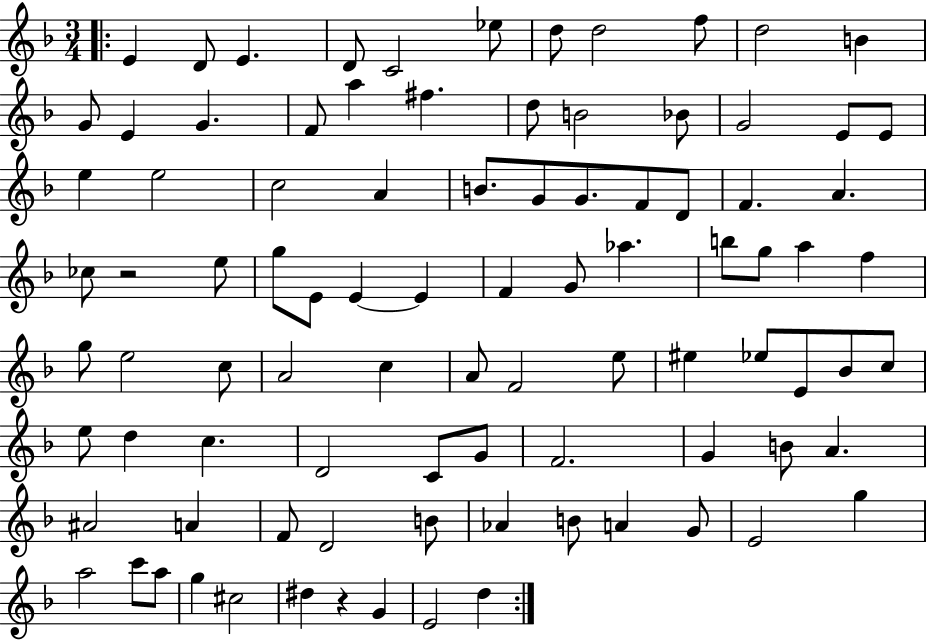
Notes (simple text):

E4/q D4/e E4/q. D4/e C4/h Eb5/e D5/e D5/h F5/e D5/h B4/q G4/e E4/q G4/q. F4/e A5/q F#5/q. D5/e B4/h Bb4/e G4/h E4/e E4/e E5/q E5/h C5/h A4/q B4/e. G4/e G4/e. F4/e D4/e F4/q. A4/q. Cb5/e R/h E5/e G5/e E4/e E4/q E4/q F4/q G4/e Ab5/q. B5/e G5/e A5/q F5/q G5/e E5/h C5/e A4/h C5/q A4/e F4/h E5/e E#5/q Eb5/e E4/e Bb4/e C5/e E5/e D5/q C5/q. D4/h C4/e G4/e F4/h. G4/q B4/e A4/q. A#4/h A4/q F4/e D4/h B4/e Ab4/q B4/e A4/q G4/e E4/h G5/q A5/h C6/e A5/e G5/q C#5/h D#5/q R/q G4/q E4/h D5/q